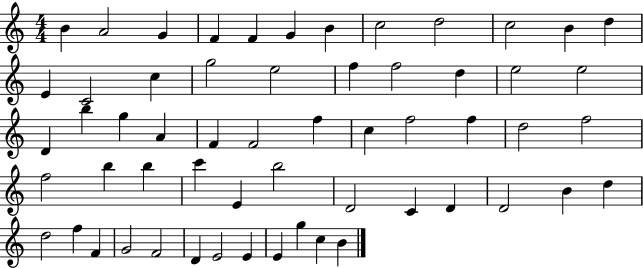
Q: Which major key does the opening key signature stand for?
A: C major